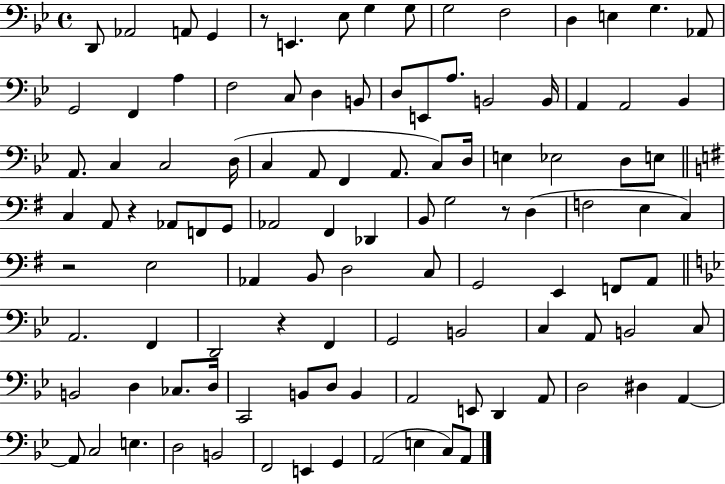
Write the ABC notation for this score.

X:1
T:
M:C
L:1/8
K:Bb clef=bass
D,, _A,,4 =A,, G,,2 | z =E,,3 _E, G,2 G, | G,4 F,4 | D,2 =E,2 G,3 _A,, |
G,,4 F,,2 A,2 | F,4 C, D,2 =B,, | D, =E,, A,3/2 =B,,4 =B,,/2 | A,,2 A,,4 B,,2 |
A,,3/2 C,2 C,4 (D,/2 | C,2 A,, F,,2 A,,3/2 C,) D,/2 | =E,2 _E,4 D, =E, ||
K:Em clef=bass
C,2 A,, z2 _A,, =F,, G,, | _A,,4 F,,2 _D,,2 | B,, G,4 z (D,2 | =F,4 E,2 C,2) |
z4 E,4 | _A,,2 B,, D,4 C, | G,,4 E,,2 =F,, A,, ||
K:Bb clef=bass
A,,6 F,,2 | D,,4 z2 F,,2 | G,,4 =B,,4 | C,2 A,, =B,,4 C, |
=B,,4 D,2 _C,3/2 D,/2 | C,,4 =B,, D, =B,,2 | A,,4 =E,, D,,2 A,, | D,4 ^D,2 A,,2- |
A,, C,4 =E,3 | D,4 =B,,4 | F,,4 =E,,2 G,,2 | (A,,4 =E,2 C,) A,, |]